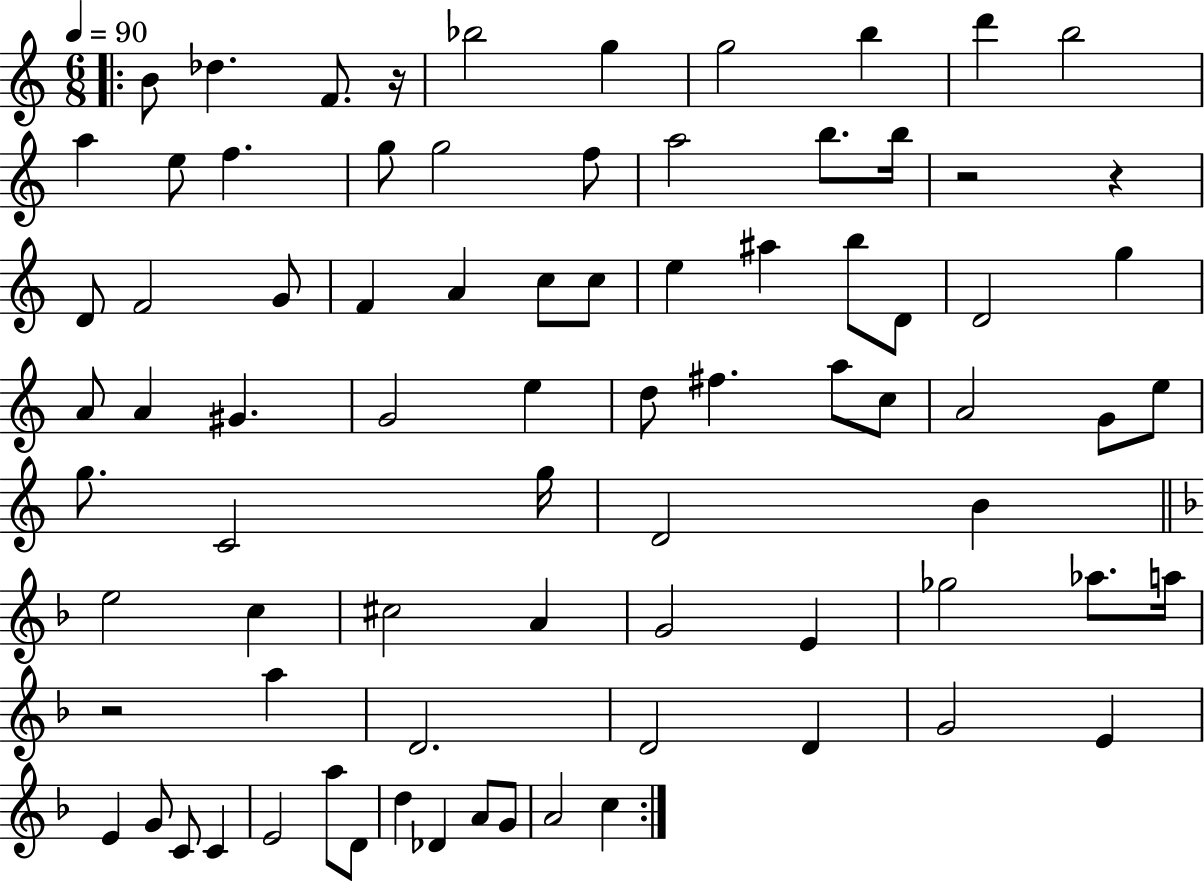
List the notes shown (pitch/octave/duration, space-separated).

B4/e Db5/q. F4/e. R/s Bb5/h G5/q G5/h B5/q D6/q B5/h A5/q E5/e F5/q. G5/e G5/h F5/e A5/h B5/e. B5/s R/h R/q D4/e F4/h G4/e F4/q A4/q C5/e C5/e E5/q A#5/q B5/e D4/e D4/h G5/q A4/e A4/q G#4/q. G4/h E5/q D5/e F#5/q. A5/e C5/e A4/h G4/e E5/e G5/e. C4/h G5/s D4/h B4/q E5/h C5/q C#5/h A4/q G4/h E4/q Gb5/h Ab5/e. A5/s R/h A5/q D4/h. D4/h D4/q G4/h E4/q E4/q G4/e C4/e C4/q E4/h A5/e D4/e D5/q Db4/q A4/e G4/e A4/h C5/q